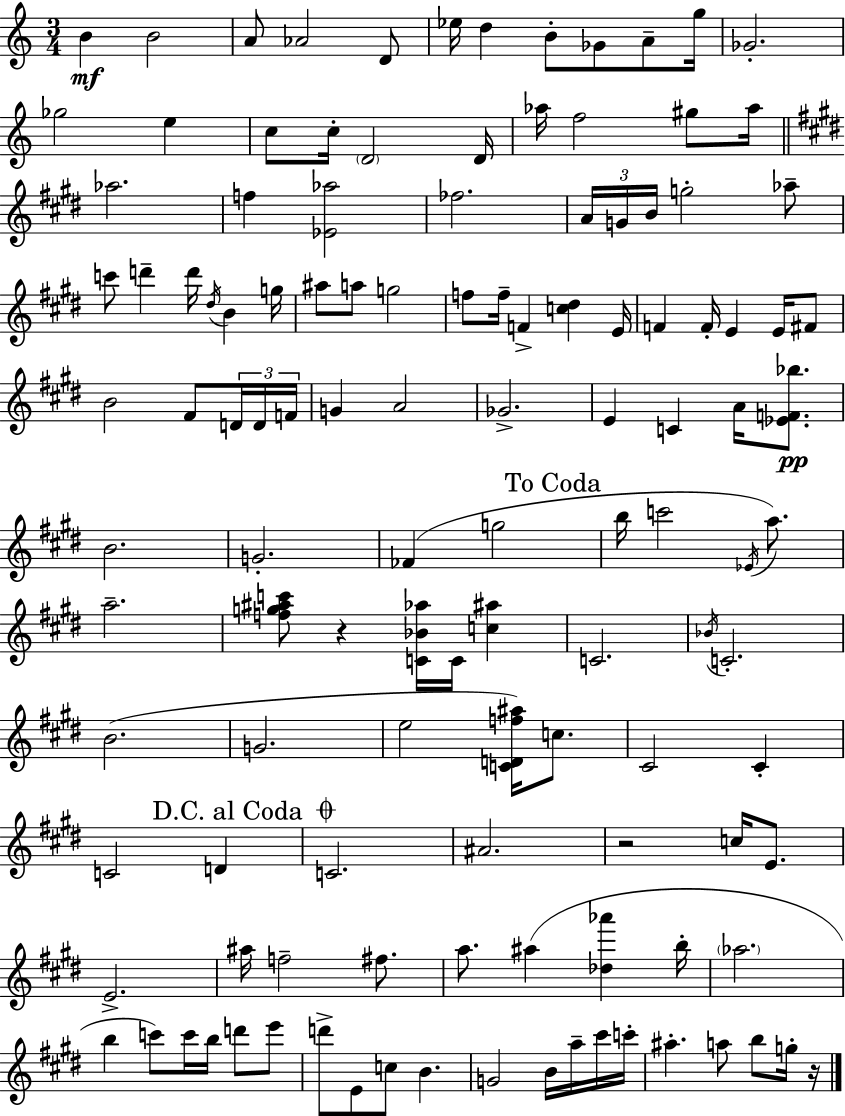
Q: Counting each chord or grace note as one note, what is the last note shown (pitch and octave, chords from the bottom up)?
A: G5